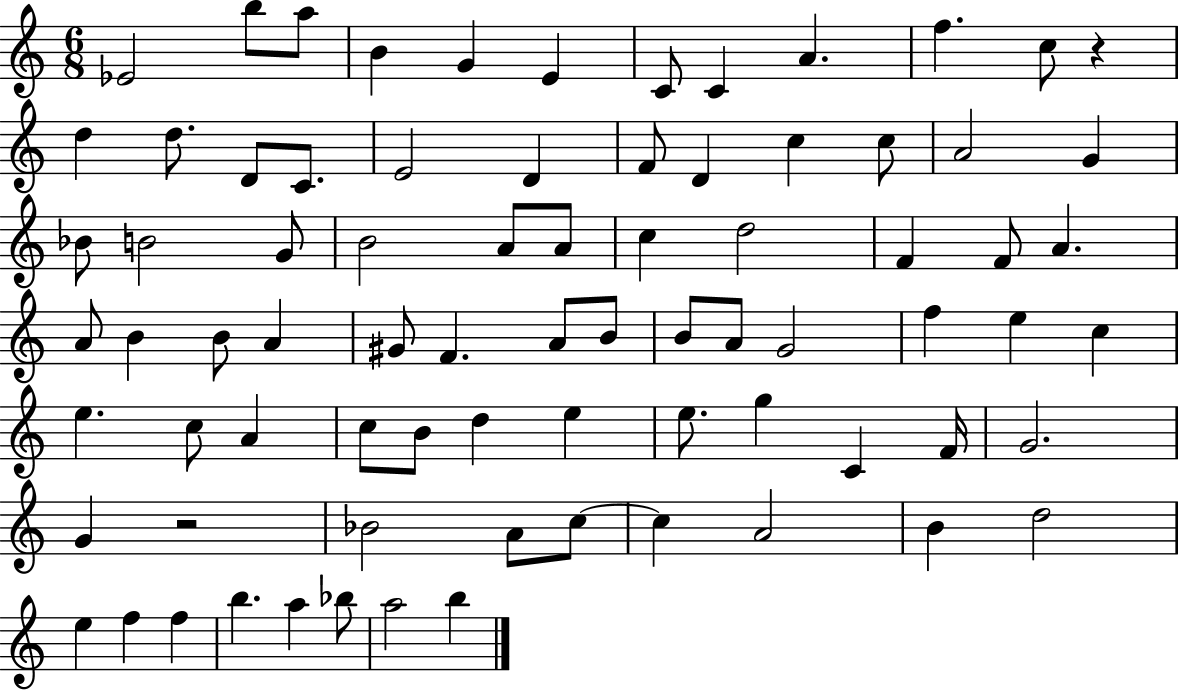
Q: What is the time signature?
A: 6/8